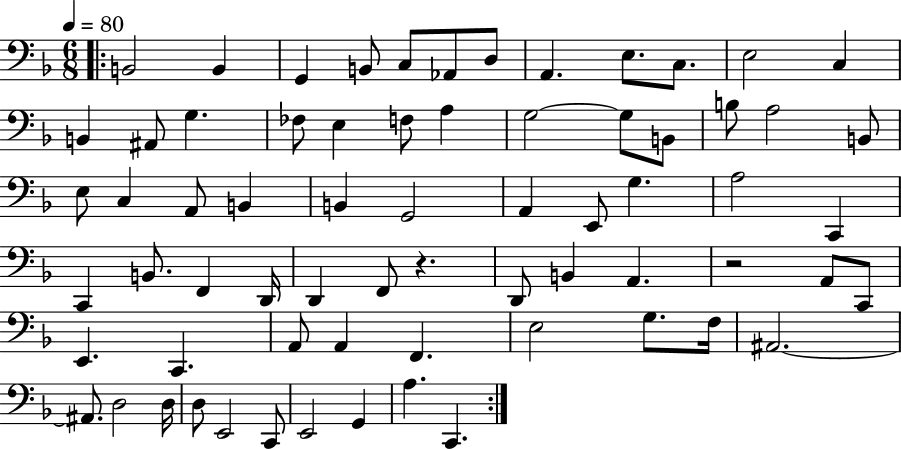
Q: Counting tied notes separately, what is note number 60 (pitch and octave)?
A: D3